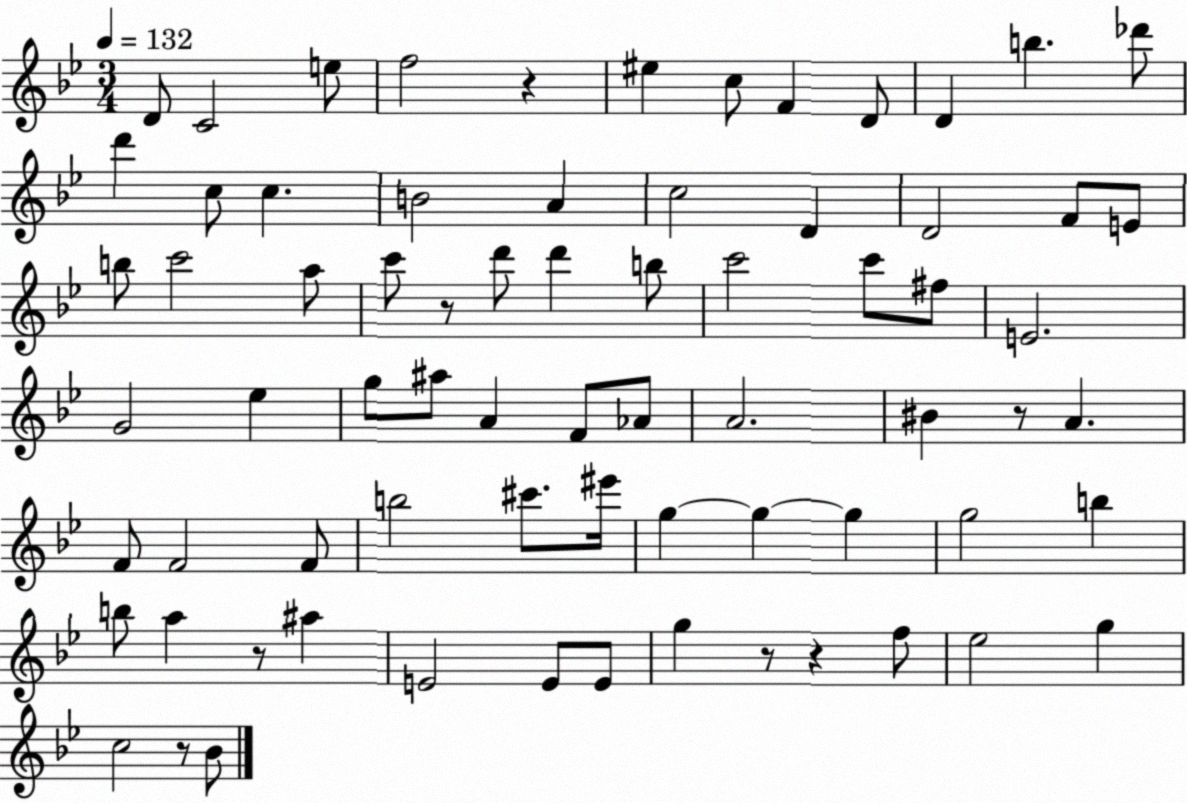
X:1
T:
M:3/4
L:1/8
Q:1/4=132
K:Bb
D C4 =e | f4 z2 | ^e2 c F2 D | D2 =b3 _d' |
d'2 c c3 | =B4 A2 | c4 D2 | D4 F =E |
=b c'4 a | c' z d' d'2 =b | c'4 c' ^f | =E6 |
G4 e2 | g ^a =A2 F _A | A6 | ^B2 z A3 |
F F4 F | =b4 ^c'3/2 ^e'/2 | g2- g2- g2 | g4 =b2 |
=b a2 z ^a2 | =E4 =E =E | g2 z z2 f | e4 g2 |
c4 z B |]